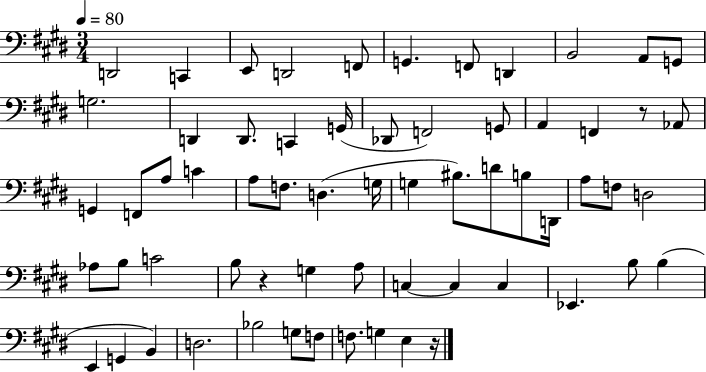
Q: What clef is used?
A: bass